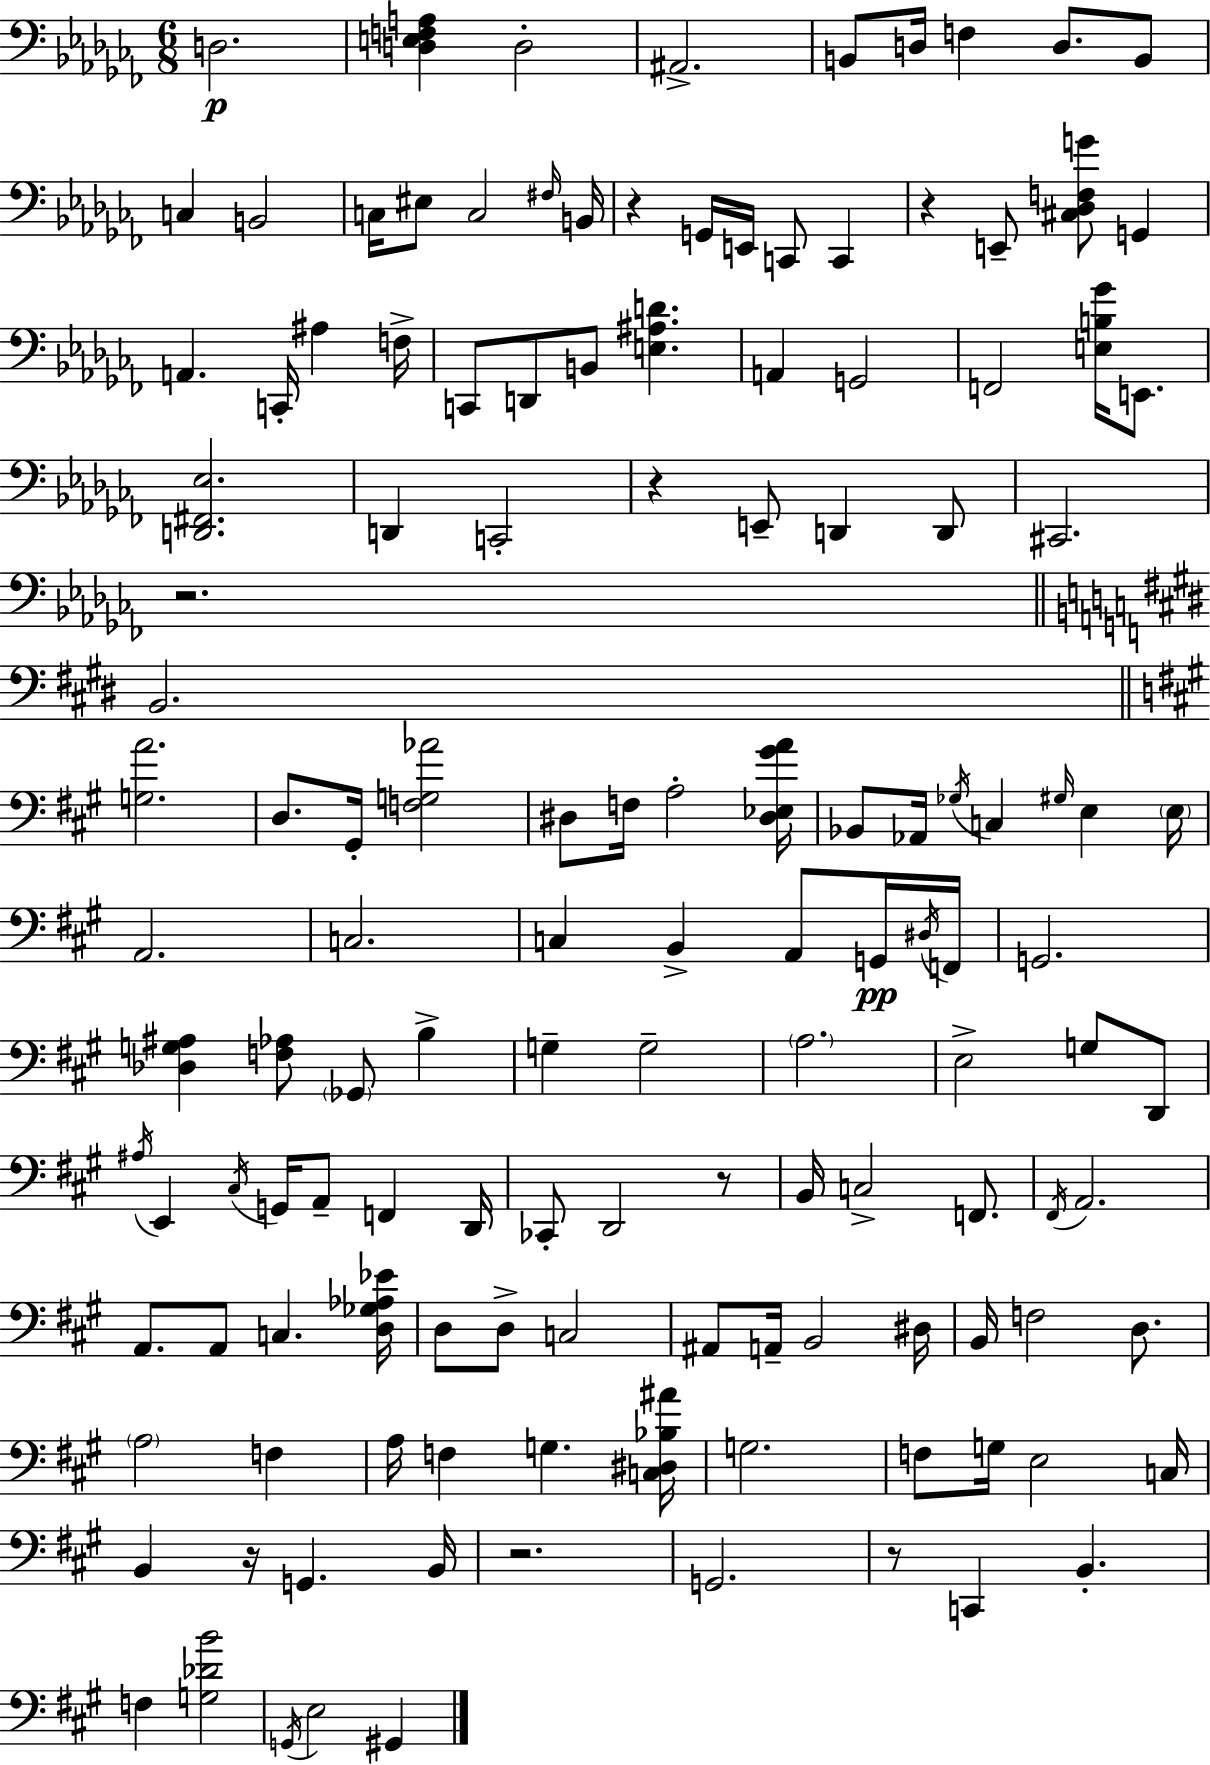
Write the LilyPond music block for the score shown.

{
  \clef bass
  \numericTimeSignature
  \time 6/8
  \key aes \minor
  d2.\p | <d e f a>4 d2-. | ais,2.-> | b,8 d16 f4 d8. b,8 | \break c4 b,2 | c16 eis8 c2 \grace { fis16 } b,16 | r4 g,16 e,16 c,8 c,4 | r4 e,8-- <cis des f g'>8 g,4 | \break a,4. c,16-. ais4 f16-> | c,8 d,8 b,8 <e ais d'>4. | a,4 g,2 | f,2 <e b ges'>16 e,8. | \break <d, fis, ees>2. | d,4 c,2-. | r4 e,8-- d,4 d,8 | cis,2. | \break r2. | \bar "||" \break \key e \major b,2. | \bar "||" \break \key a \major <g a'>2. | d8. gis,16-. <f g aes'>2 | dis8 f16 a2-. <dis ees gis' a'>16 | bes,8 aes,16 \acciaccatura { ges16 } c4 \grace { gis16 } e4 \parenthesize e16 | \break a,2. | c2. | c4 b,4-> a,8 g,16\pp \acciaccatura { dis16 } f,16 | g,2. | \break <des g ais>4 <f aes>8 \parenthesize ges,8 b4-> | g4-- g2-- | \parenthesize a2. | e2-> g8 d,8 | \break \acciaccatura { ais16 } e,4 \acciaccatura { cis16 } g,16 a,8-- f,4 d,16 | ces,8-. d,2 r8 | b,16 c2-> f,8. | \acciaccatura { fis,16 } a,2. | \break a,8. a,8 c4. <d ges aes ees'>16 | d8 d8-> c2 | ais,8 a,16-- b,2 dis16 | b,16 f2 d8. | \break \parenthesize a2 f4 | a16 f4 g4. <c dis bes ais'>16 | g2. | f8 g16 e2 c16 | \break b,4 r16 g,4. b,16 | r2. | g,2. | r8 c,4 b,4.-. | \break f4 <g des' b'>2 | \acciaccatura { g,16 } e2 gis,4 | \bar "|."
}